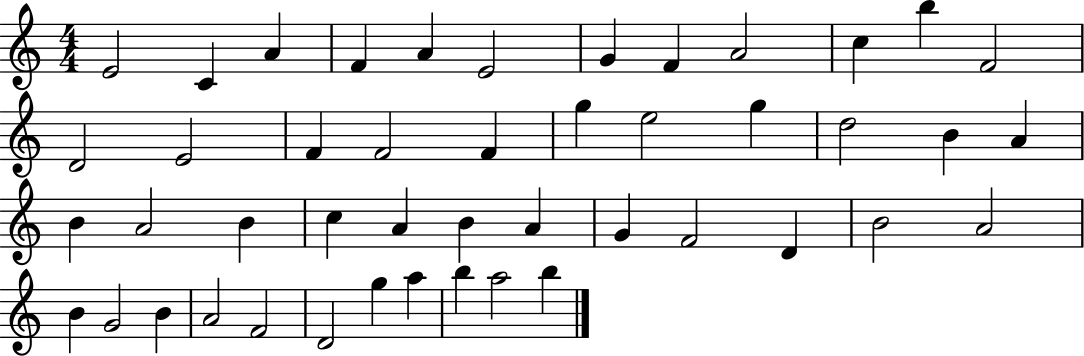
E4/h C4/q A4/q F4/q A4/q E4/h G4/q F4/q A4/h C5/q B5/q F4/h D4/h E4/h F4/q F4/h F4/q G5/q E5/h G5/q D5/h B4/q A4/q B4/q A4/h B4/q C5/q A4/q B4/q A4/q G4/q F4/h D4/q B4/h A4/h B4/q G4/h B4/q A4/h F4/h D4/h G5/q A5/q B5/q A5/h B5/q